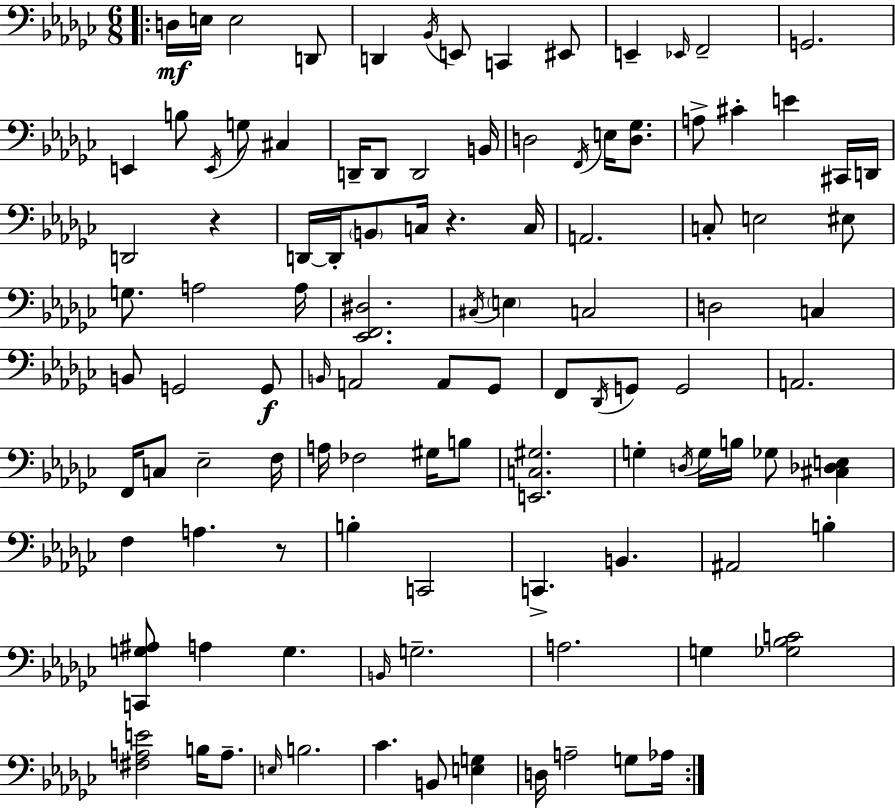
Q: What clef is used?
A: bass